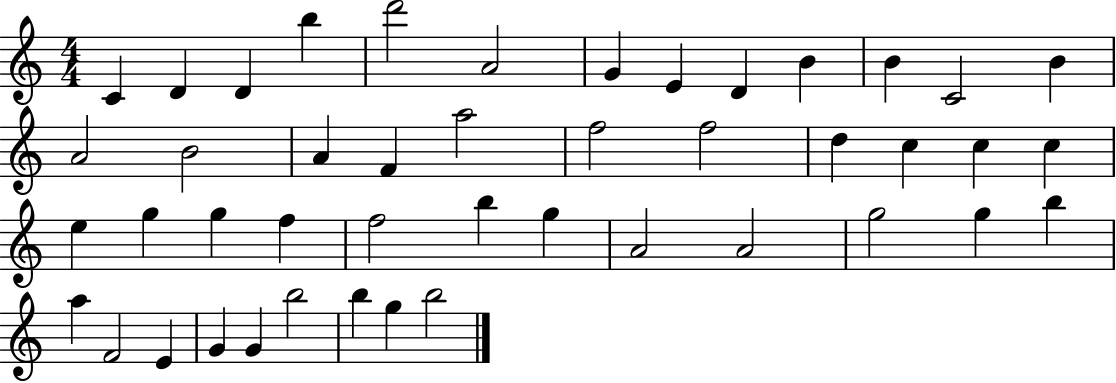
{
  \clef treble
  \numericTimeSignature
  \time 4/4
  \key c \major
  c'4 d'4 d'4 b''4 | d'''2 a'2 | g'4 e'4 d'4 b'4 | b'4 c'2 b'4 | \break a'2 b'2 | a'4 f'4 a''2 | f''2 f''2 | d''4 c''4 c''4 c''4 | \break e''4 g''4 g''4 f''4 | f''2 b''4 g''4 | a'2 a'2 | g''2 g''4 b''4 | \break a''4 f'2 e'4 | g'4 g'4 b''2 | b''4 g''4 b''2 | \bar "|."
}